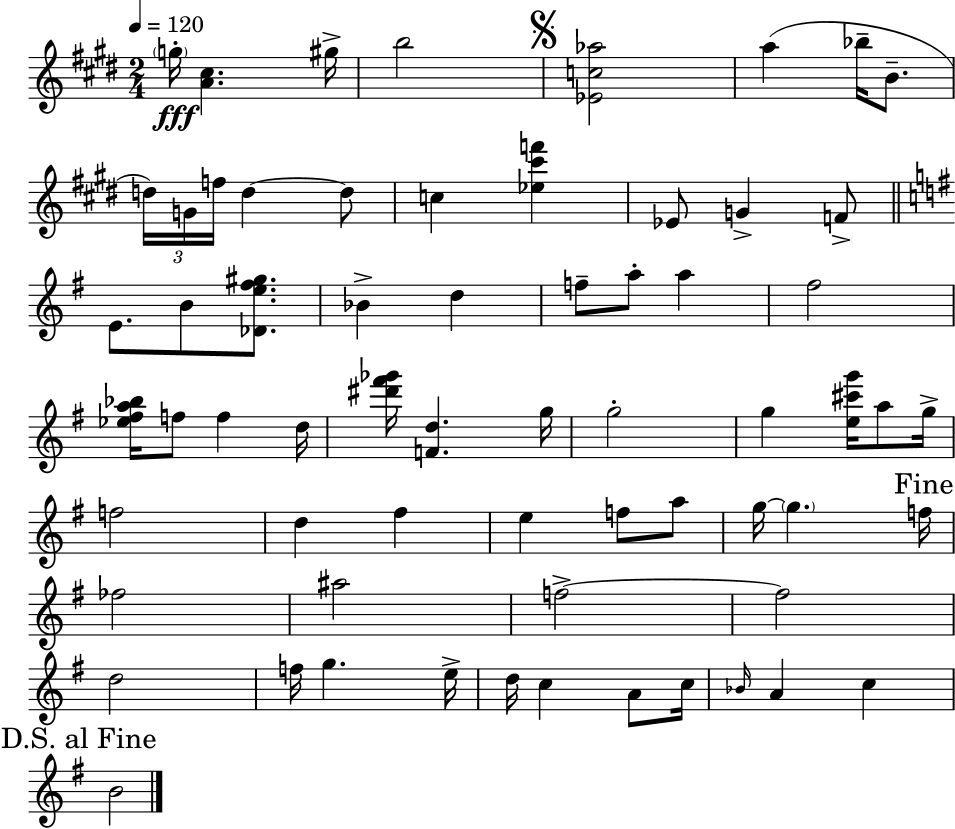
G5/s [A4,C#5]/q. G#5/s B5/h [Eb4,C5,Ab5]/h A5/q Bb5/s B4/e. 3(D5/s G4/s F5/s) D5/q D5/e C5/q [Eb5,C#6,F6]/q Eb4/e G4/q F4/e E4/e. B4/e [Db4,E5,F#5,G#5]/e. Bb4/q D5/q F5/e A5/e A5/q F#5/h [Eb5,F#5,A5,Bb5]/s F5/e F5/q D5/s [D#6,F#6,Gb6]/s [F4,D5]/q. G5/s G5/h G5/q [E5,C#6,G6]/s A5/e G5/s F5/h D5/q F#5/q E5/q F5/e A5/e G5/s G5/q. F5/s Fb5/h A#5/h F5/h F5/h D5/h F5/s G5/q. E5/s D5/s C5/q A4/e C5/s {Bb4/s} A4/q C5/q B4/h